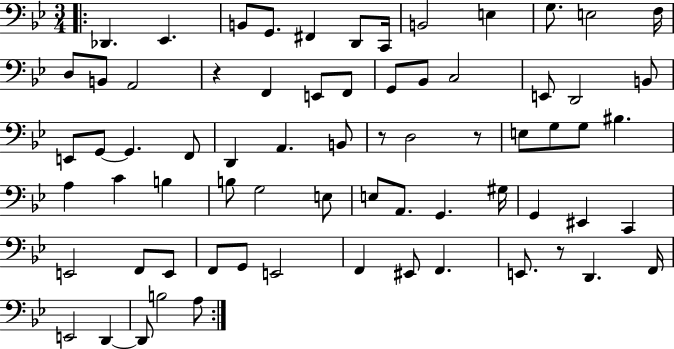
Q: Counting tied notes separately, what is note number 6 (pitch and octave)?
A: D2